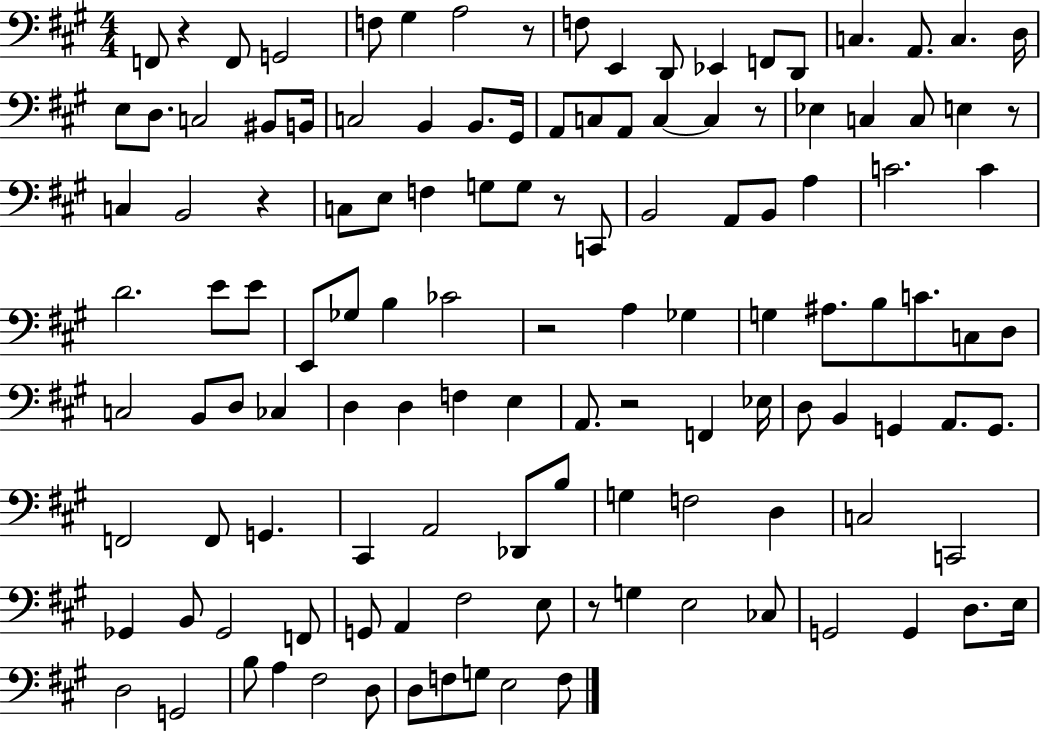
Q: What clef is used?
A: bass